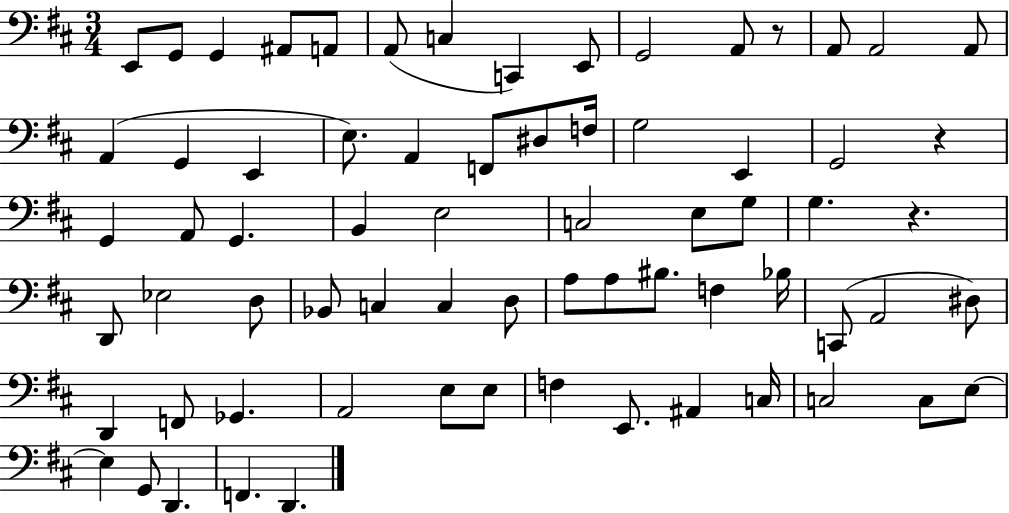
E2/e G2/e G2/q A#2/e A2/e A2/e C3/q C2/q E2/e G2/h A2/e R/e A2/e A2/h A2/e A2/q G2/q E2/q E3/e. A2/q F2/e D#3/e F3/s G3/h E2/q G2/h R/q G2/q A2/e G2/q. B2/q E3/h C3/h E3/e G3/e G3/q. R/q. D2/e Eb3/h D3/e Bb2/e C3/q C3/q D3/e A3/e A3/e B#3/e. F3/q Bb3/s C2/e A2/h D#3/e D2/q F2/e Gb2/q. A2/h E3/e E3/e F3/q E2/e. A#2/q C3/s C3/h C3/e E3/e E3/q G2/e D2/q. F2/q. D2/q.